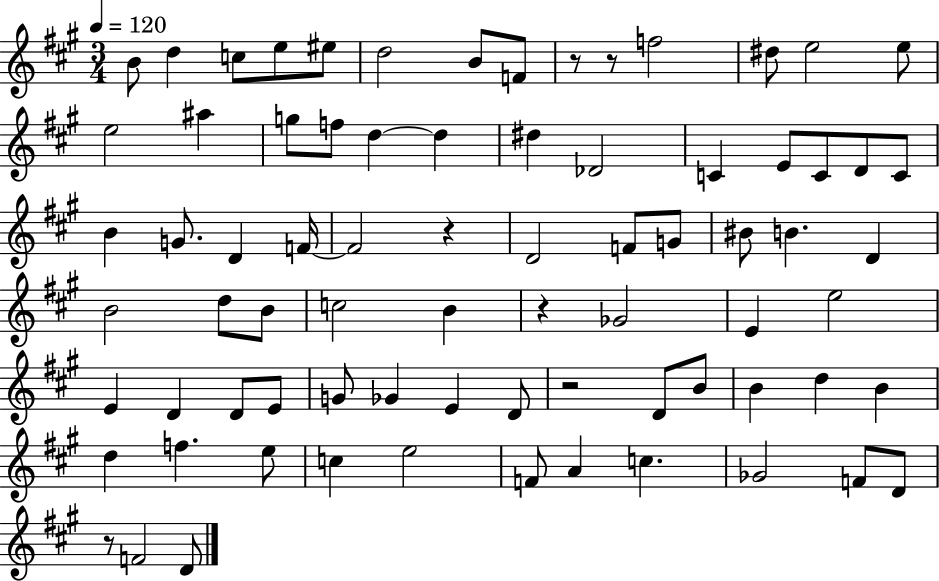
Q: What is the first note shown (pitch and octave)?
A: B4